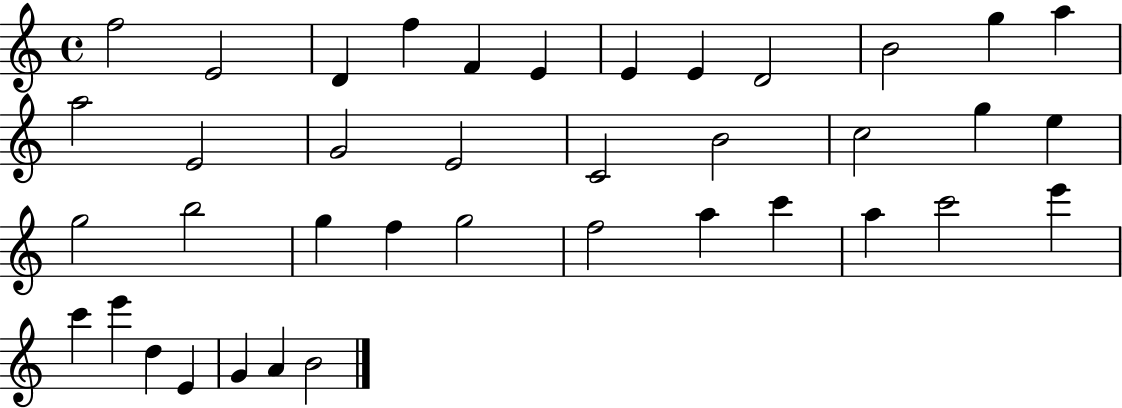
{
  \clef treble
  \time 4/4
  \defaultTimeSignature
  \key c \major
  f''2 e'2 | d'4 f''4 f'4 e'4 | e'4 e'4 d'2 | b'2 g''4 a''4 | \break a''2 e'2 | g'2 e'2 | c'2 b'2 | c''2 g''4 e''4 | \break g''2 b''2 | g''4 f''4 g''2 | f''2 a''4 c'''4 | a''4 c'''2 e'''4 | \break c'''4 e'''4 d''4 e'4 | g'4 a'4 b'2 | \bar "|."
}